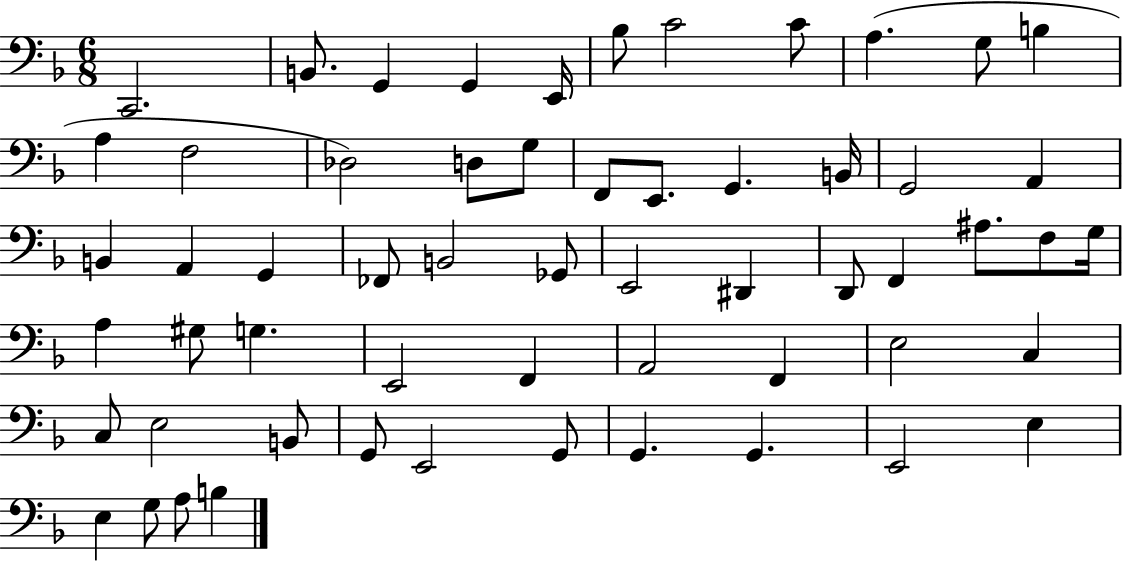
C2/h. B2/e. G2/q G2/q E2/s Bb3/e C4/h C4/e A3/q. G3/e B3/q A3/q F3/h Db3/h D3/e G3/e F2/e E2/e. G2/q. B2/s G2/h A2/q B2/q A2/q G2/q Fb2/e B2/h Gb2/e E2/h D#2/q D2/e F2/q A#3/e. F3/e G3/s A3/q G#3/e G3/q. E2/h F2/q A2/h F2/q E3/h C3/q C3/e E3/h B2/e G2/e E2/h G2/e G2/q. G2/q. E2/h E3/q E3/q G3/e A3/e B3/q